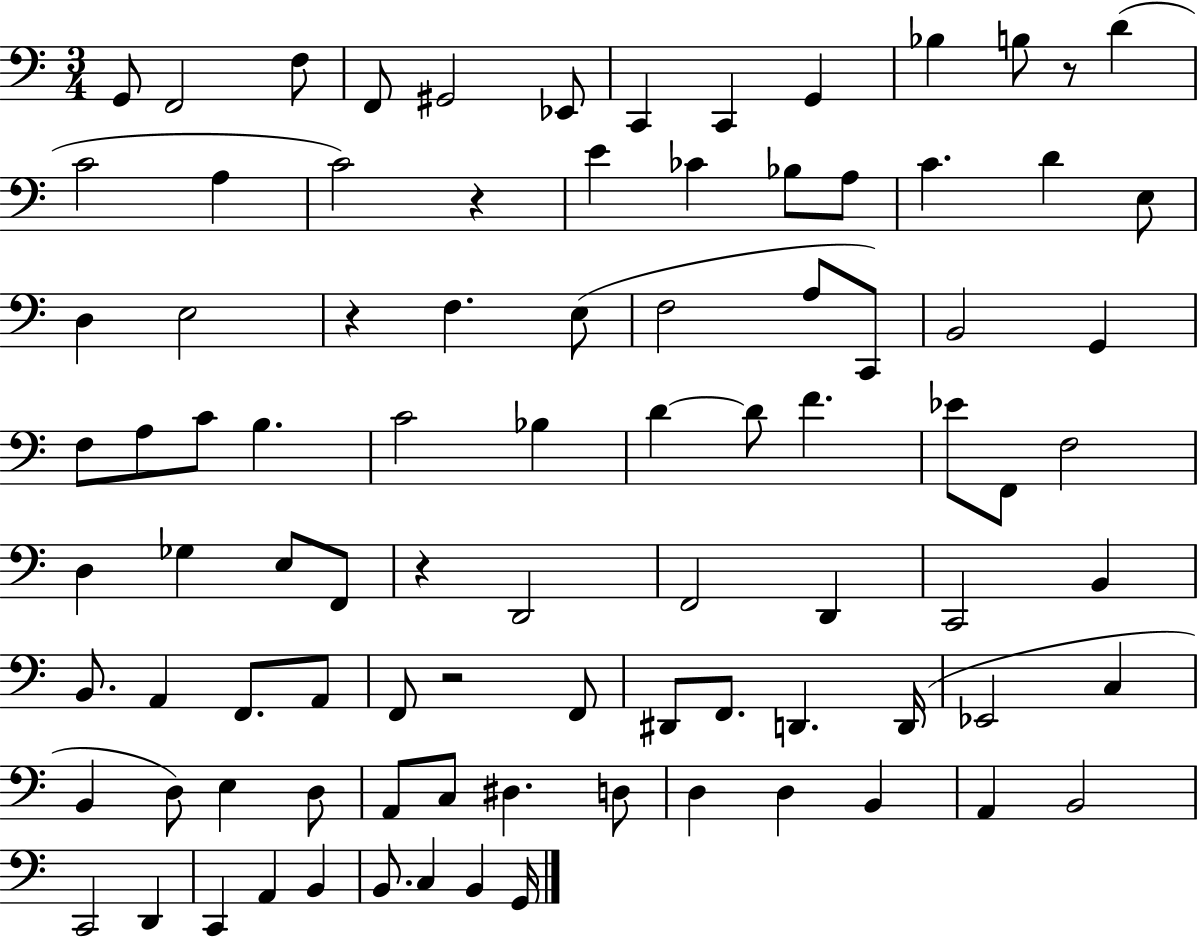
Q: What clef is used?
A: bass